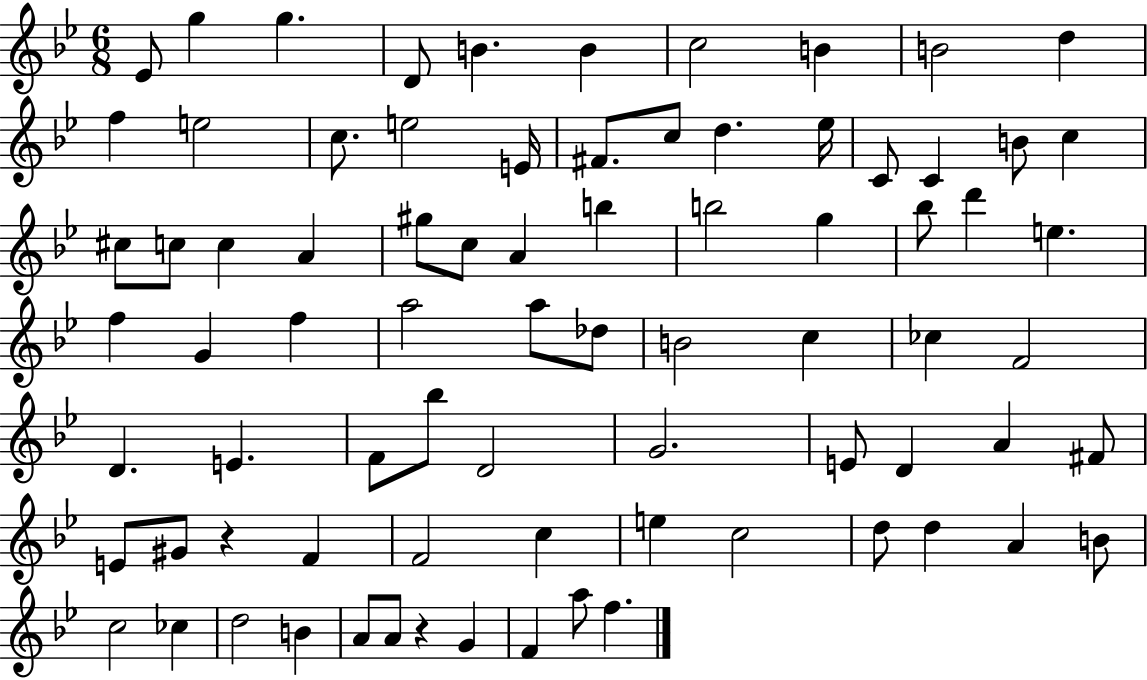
{
  \clef treble
  \numericTimeSignature
  \time 6/8
  \key bes \major
  ees'8 g''4 g''4. | d'8 b'4. b'4 | c''2 b'4 | b'2 d''4 | \break f''4 e''2 | c''8. e''2 e'16 | fis'8. c''8 d''4. ees''16 | c'8 c'4 b'8 c''4 | \break cis''8 c''8 c''4 a'4 | gis''8 c''8 a'4 b''4 | b''2 g''4 | bes''8 d'''4 e''4. | \break f''4 g'4 f''4 | a''2 a''8 des''8 | b'2 c''4 | ces''4 f'2 | \break d'4. e'4. | f'8 bes''8 d'2 | g'2. | e'8 d'4 a'4 fis'8 | \break e'8 gis'8 r4 f'4 | f'2 c''4 | e''4 c''2 | d''8 d''4 a'4 b'8 | \break c''2 ces''4 | d''2 b'4 | a'8 a'8 r4 g'4 | f'4 a''8 f''4. | \break \bar "|."
}